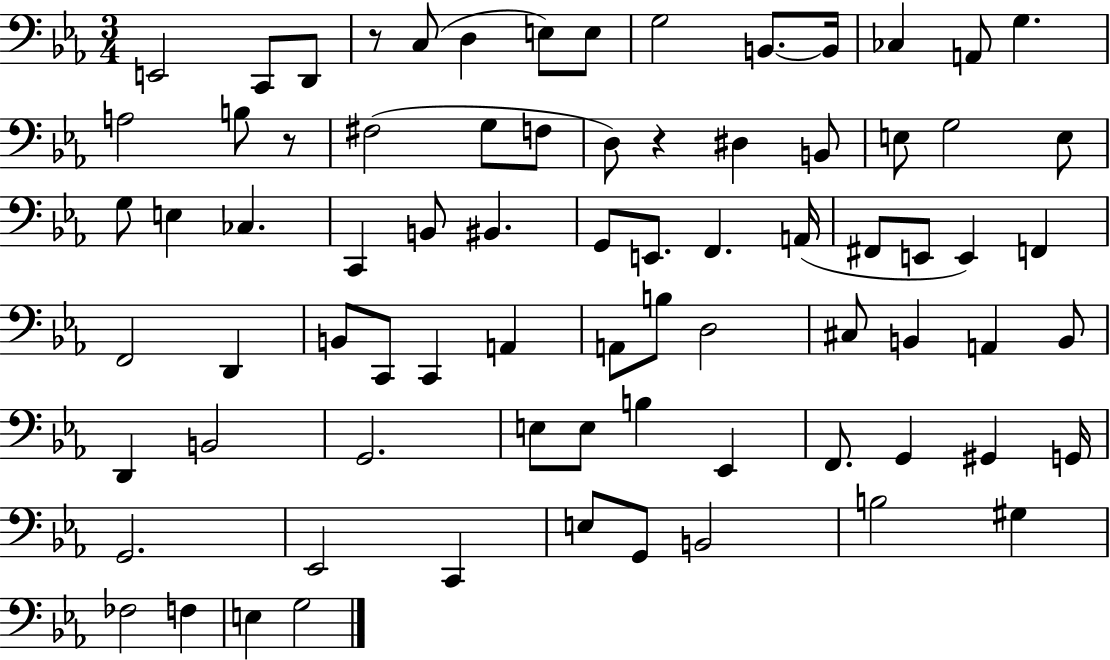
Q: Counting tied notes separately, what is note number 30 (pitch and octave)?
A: B#2